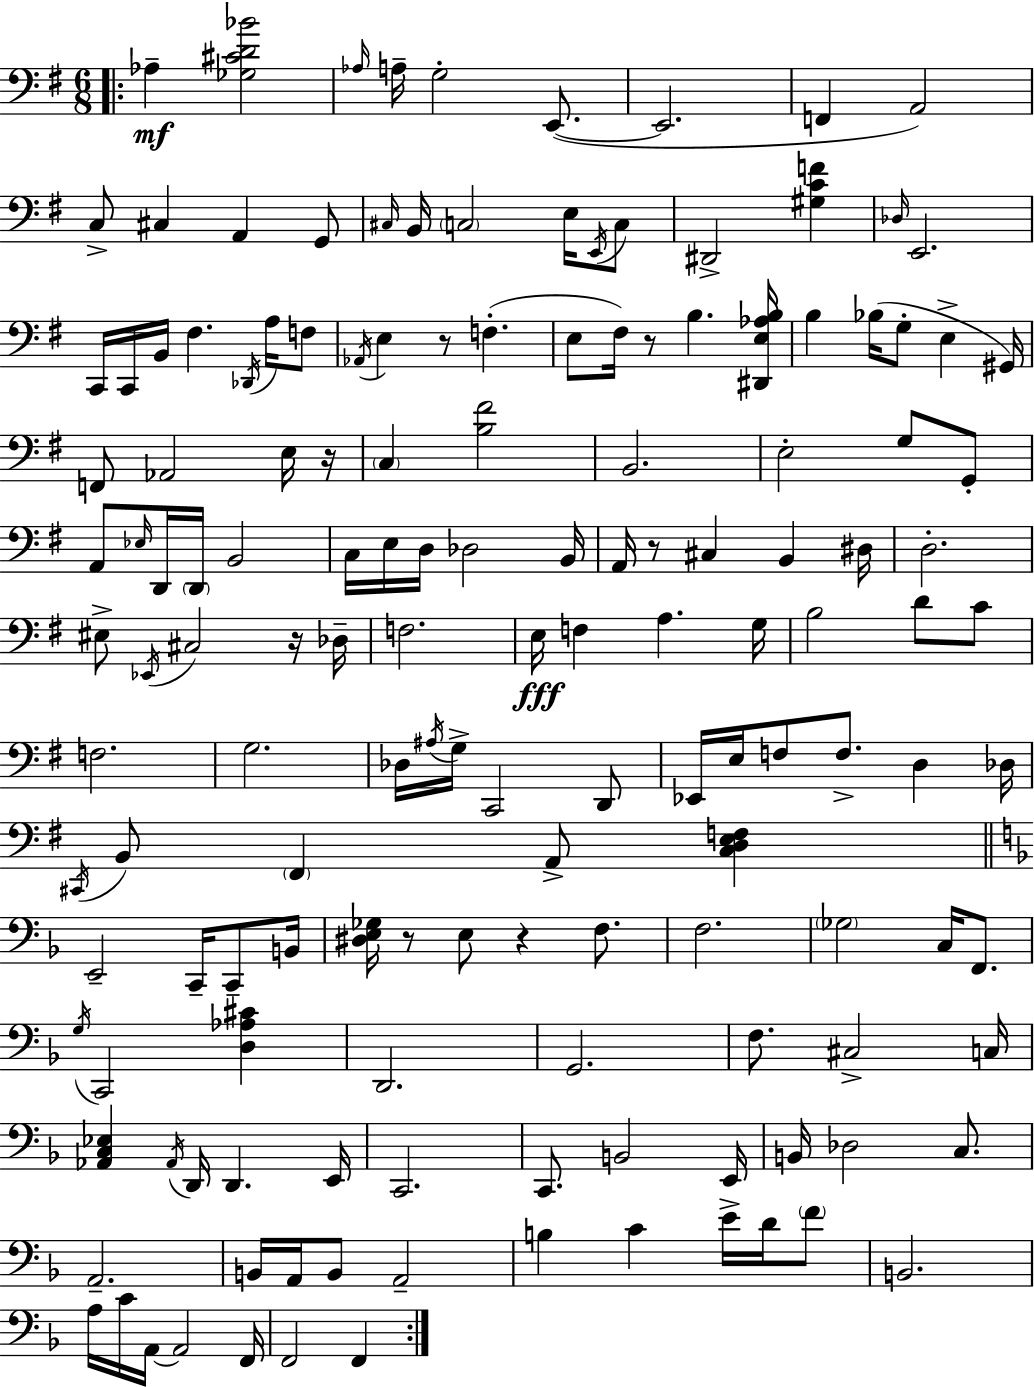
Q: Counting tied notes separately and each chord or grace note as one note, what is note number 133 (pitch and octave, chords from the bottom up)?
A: B3